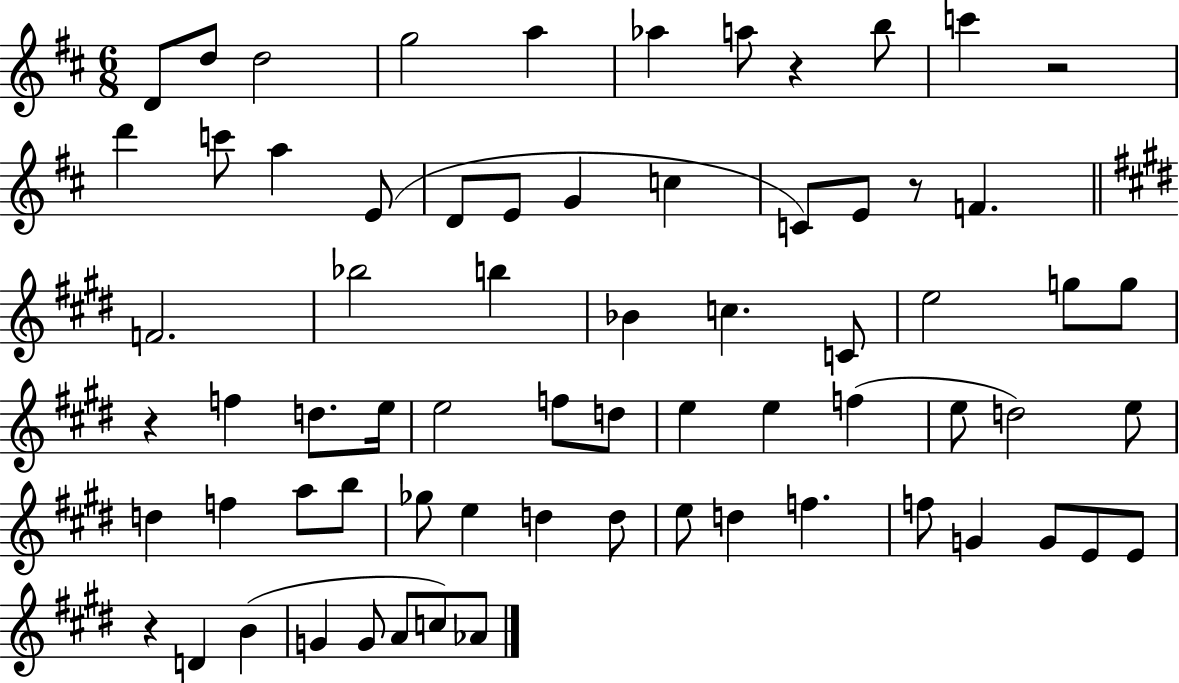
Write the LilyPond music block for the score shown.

{
  \clef treble
  \numericTimeSignature
  \time 6/8
  \key d \major
  d'8 d''8 d''2 | g''2 a''4 | aes''4 a''8 r4 b''8 | c'''4 r2 | \break d'''4 c'''8 a''4 e'8( | d'8 e'8 g'4 c''4 | c'8) e'8 r8 f'4. | \bar "||" \break \key e \major f'2. | bes''2 b''4 | bes'4 c''4. c'8 | e''2 g''8 g''8 | \break r4 f''4 d''8. e''16 | e''2 f''8 d''8 | e''4 e''4 f''4( | e''8 d''2) e''8 | \break d''4 f''4 a''8 b''8 | ges''8 e''4 d''4 d''8 | e''8 d''4 f''4. | f''8 g'4 g'8 e'8 e'8 | \break r4 d'4 b'4( | g'4 g'8 a'8 c''8) aes'8 | \bar "|."
}